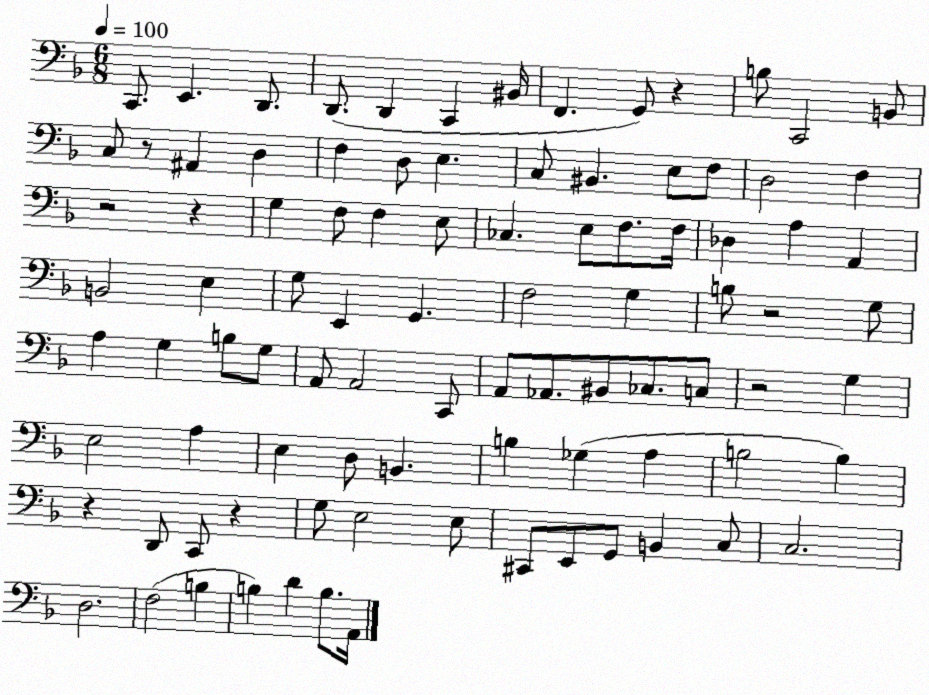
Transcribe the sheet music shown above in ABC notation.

X:1
T:
M:6/8
L:1/8
Q:1/4=100
K:F clef=bass
C,,3/2 E,,3 D,,3/2 | (D,,3/2 D,,2 C,,2 ^B,,/2 | F,,3 G,,) z2 | =B, C,,4 =B,, |
C, z ^A,,2 D,2 | F,2 D, E,3 | C, ^B,,3 E, F, | D,4 F,2 |
z4 z2 | G,2 F, F,2 E, | _C,3 E, F,3/2 F,/2 | _D,2 A,2 A,,2 |
=B,,4 E,2 | G, E,,2 G,,3 | F,4 G,2 | =B, z4 G, |
A,2 G,2 =B, G, | A,, A,,4 C,, | A,, _A,,3/2 ^B,, _C,3/2 =C, | z4 G,2 |
E,4 A,2 | E,2 D, =B,,3 | =B,2 (_G,2 A,2 | =B,4 =B,2) |
z2 D,, C,, z2 | G, E,4 E, | ^C,, E,, G,, =B,,2 =C, | C,6 |
D,6 | (F,4 =B,2 | =B,2) D2 =B,3/2 A,,/2 |]